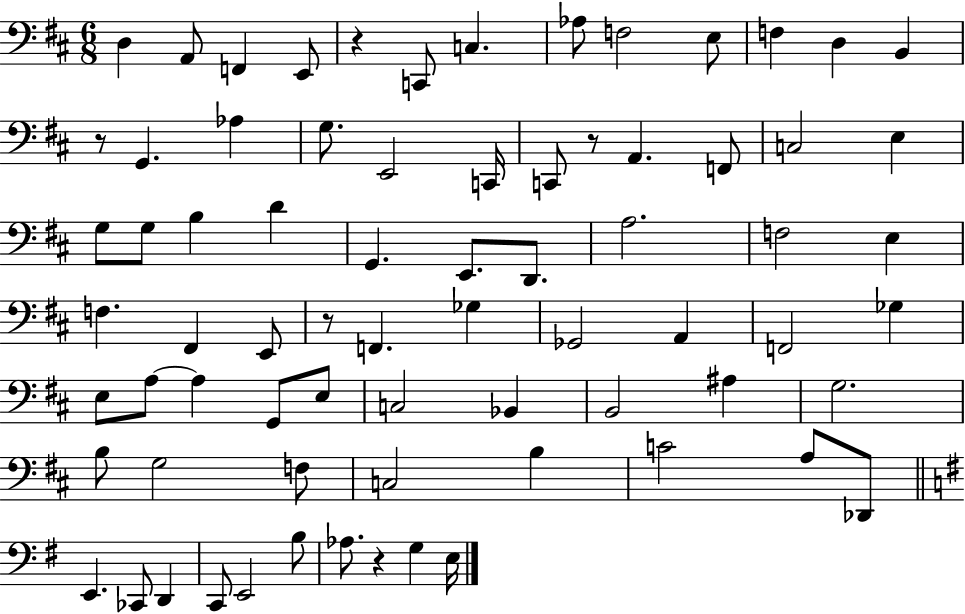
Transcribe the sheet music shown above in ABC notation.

X:1
T:
M:6/8
L:1/8
K:D clef=bass
D,2 A,, =F,,2 E,, | z2 =C,, =C,3 | _A, =F,4 E, | =F,2 D,2 B,,2 |
z G,,3 _A,2 | G,3/2 E,,4 =C,,/2 | =C,, z A,,3 =F,, | =C,4 E,2 |
G, G, B,2 D2 | G,,3 E,,3/2 D,,3/2 | A,6 | =F,4 E,2 |
=F,3 ^F,,2 E,, | z =F,,3 _G,2 | _G,,4 A,,2 | =F,,4 _G,2 |
E, A,- A,2 G,, E, | =C,4 _B,,2 | B,,4 ^A,2 | G,6 |
B, G,4 =F, | =C,4 B,2 | =C4 A, _D,, ||
K:Em clef=bass
E,,3 _C,, D,,2 | C,, E,,4 B, | _A,3/2 z2 G,2 E,/2 |]